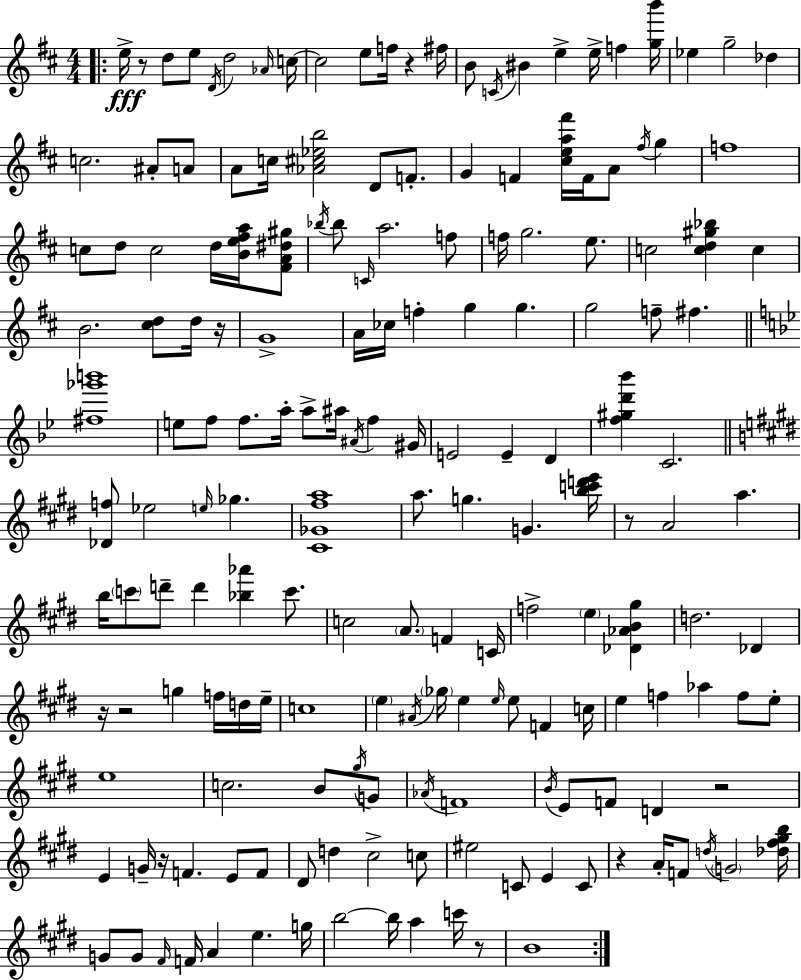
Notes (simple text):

E5/s R/e D5/e E5/e {D4/s} D5/h {Ab4/s} C5/s C5/h E5/e F5/s R/q F#5/s B4/e {C4/s} B#4/q E5/q E5/s F5/q [G5,B6]/s Eb5/q G5/h Db5/q C5/h. A#4/e A4/e A4/e C5/s [Ab4,C#5,Eb5,B5]/h D4/e F4/e. G4/q F4/q [C#5,E5,A5,F#6]/s F4/s A4/e {F#5/s} G5/q F5/w C5/e D5/e C5/h D5/s [B4,E5,F#5,A5]/s [F#4,A4,D#5,G#5]/e {Bb5/s} Bb5/e {C4/s} A5/h. F5/e F5/s G5/h. E5/e. C5/h [C5,D5,G#5,Bb5]/q C5/q B4/h. [C#5,D5]/e D5/s R/s G4/w A4/s Cb5/s F5/q G5/q G5/q. G5/h F5/e F#5/q. [F#5,Gb6,B6]/w E5/e F5/e F5/e. A5/s A5/e A#5/s {A#4/s} F5/q G#4/s E4/h E4/q D4/q [F5,G#5,D6,Bb6]/q C4/h. [Db4,F5]/e Eb5/h {E5/s} Gb5/q. [C#4,Gb4,F#5,A5]/w A5/e. G5/q. G4/q. [B5,C6,D6,E6]/s R/e A4/h A5/q. B5/s C6/e D6/e D6/q [Bb5,Ab6]/q C6/e. C5/h A4/e. F4/q C4/s F5/h E5/q [Db4,Ab4,B4,G#5]/q D5/h. Db4/q R/s R/h G5/q F5/s D5/s E5/s C5/w E5/q {A#4/s} Gb5/s E5/q {E5/s} E5/e F4/q C5/s E5/q F5/q Ab5/q F5/e E5/e E5/w C5/h. B4/e {G#5/s} G4/e {Ab4/s} F4/w {B4/s} E4/e F4/e D4/q R/h E4/q G4/s R/s F4/q. E4/e F4/e D#4/e D5/q C#5/h C5/e E#5/h C4/e E4/q C4/e R/q A4/s F4/e {D5/s} G4/h [Db5,F#5,G#5,B5]/s G4/e G4/e {F#4/s} F4/s A4/q E5/q. G5/s B5/h B5/s A5/q C6/s R/e B4/w